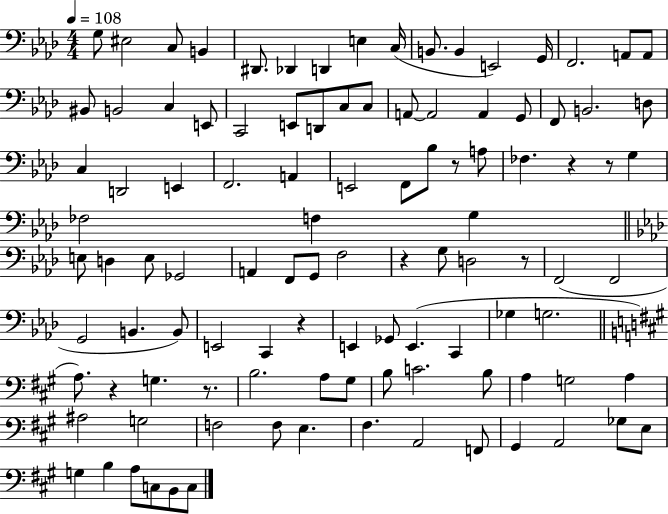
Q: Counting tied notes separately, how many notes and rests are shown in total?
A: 106